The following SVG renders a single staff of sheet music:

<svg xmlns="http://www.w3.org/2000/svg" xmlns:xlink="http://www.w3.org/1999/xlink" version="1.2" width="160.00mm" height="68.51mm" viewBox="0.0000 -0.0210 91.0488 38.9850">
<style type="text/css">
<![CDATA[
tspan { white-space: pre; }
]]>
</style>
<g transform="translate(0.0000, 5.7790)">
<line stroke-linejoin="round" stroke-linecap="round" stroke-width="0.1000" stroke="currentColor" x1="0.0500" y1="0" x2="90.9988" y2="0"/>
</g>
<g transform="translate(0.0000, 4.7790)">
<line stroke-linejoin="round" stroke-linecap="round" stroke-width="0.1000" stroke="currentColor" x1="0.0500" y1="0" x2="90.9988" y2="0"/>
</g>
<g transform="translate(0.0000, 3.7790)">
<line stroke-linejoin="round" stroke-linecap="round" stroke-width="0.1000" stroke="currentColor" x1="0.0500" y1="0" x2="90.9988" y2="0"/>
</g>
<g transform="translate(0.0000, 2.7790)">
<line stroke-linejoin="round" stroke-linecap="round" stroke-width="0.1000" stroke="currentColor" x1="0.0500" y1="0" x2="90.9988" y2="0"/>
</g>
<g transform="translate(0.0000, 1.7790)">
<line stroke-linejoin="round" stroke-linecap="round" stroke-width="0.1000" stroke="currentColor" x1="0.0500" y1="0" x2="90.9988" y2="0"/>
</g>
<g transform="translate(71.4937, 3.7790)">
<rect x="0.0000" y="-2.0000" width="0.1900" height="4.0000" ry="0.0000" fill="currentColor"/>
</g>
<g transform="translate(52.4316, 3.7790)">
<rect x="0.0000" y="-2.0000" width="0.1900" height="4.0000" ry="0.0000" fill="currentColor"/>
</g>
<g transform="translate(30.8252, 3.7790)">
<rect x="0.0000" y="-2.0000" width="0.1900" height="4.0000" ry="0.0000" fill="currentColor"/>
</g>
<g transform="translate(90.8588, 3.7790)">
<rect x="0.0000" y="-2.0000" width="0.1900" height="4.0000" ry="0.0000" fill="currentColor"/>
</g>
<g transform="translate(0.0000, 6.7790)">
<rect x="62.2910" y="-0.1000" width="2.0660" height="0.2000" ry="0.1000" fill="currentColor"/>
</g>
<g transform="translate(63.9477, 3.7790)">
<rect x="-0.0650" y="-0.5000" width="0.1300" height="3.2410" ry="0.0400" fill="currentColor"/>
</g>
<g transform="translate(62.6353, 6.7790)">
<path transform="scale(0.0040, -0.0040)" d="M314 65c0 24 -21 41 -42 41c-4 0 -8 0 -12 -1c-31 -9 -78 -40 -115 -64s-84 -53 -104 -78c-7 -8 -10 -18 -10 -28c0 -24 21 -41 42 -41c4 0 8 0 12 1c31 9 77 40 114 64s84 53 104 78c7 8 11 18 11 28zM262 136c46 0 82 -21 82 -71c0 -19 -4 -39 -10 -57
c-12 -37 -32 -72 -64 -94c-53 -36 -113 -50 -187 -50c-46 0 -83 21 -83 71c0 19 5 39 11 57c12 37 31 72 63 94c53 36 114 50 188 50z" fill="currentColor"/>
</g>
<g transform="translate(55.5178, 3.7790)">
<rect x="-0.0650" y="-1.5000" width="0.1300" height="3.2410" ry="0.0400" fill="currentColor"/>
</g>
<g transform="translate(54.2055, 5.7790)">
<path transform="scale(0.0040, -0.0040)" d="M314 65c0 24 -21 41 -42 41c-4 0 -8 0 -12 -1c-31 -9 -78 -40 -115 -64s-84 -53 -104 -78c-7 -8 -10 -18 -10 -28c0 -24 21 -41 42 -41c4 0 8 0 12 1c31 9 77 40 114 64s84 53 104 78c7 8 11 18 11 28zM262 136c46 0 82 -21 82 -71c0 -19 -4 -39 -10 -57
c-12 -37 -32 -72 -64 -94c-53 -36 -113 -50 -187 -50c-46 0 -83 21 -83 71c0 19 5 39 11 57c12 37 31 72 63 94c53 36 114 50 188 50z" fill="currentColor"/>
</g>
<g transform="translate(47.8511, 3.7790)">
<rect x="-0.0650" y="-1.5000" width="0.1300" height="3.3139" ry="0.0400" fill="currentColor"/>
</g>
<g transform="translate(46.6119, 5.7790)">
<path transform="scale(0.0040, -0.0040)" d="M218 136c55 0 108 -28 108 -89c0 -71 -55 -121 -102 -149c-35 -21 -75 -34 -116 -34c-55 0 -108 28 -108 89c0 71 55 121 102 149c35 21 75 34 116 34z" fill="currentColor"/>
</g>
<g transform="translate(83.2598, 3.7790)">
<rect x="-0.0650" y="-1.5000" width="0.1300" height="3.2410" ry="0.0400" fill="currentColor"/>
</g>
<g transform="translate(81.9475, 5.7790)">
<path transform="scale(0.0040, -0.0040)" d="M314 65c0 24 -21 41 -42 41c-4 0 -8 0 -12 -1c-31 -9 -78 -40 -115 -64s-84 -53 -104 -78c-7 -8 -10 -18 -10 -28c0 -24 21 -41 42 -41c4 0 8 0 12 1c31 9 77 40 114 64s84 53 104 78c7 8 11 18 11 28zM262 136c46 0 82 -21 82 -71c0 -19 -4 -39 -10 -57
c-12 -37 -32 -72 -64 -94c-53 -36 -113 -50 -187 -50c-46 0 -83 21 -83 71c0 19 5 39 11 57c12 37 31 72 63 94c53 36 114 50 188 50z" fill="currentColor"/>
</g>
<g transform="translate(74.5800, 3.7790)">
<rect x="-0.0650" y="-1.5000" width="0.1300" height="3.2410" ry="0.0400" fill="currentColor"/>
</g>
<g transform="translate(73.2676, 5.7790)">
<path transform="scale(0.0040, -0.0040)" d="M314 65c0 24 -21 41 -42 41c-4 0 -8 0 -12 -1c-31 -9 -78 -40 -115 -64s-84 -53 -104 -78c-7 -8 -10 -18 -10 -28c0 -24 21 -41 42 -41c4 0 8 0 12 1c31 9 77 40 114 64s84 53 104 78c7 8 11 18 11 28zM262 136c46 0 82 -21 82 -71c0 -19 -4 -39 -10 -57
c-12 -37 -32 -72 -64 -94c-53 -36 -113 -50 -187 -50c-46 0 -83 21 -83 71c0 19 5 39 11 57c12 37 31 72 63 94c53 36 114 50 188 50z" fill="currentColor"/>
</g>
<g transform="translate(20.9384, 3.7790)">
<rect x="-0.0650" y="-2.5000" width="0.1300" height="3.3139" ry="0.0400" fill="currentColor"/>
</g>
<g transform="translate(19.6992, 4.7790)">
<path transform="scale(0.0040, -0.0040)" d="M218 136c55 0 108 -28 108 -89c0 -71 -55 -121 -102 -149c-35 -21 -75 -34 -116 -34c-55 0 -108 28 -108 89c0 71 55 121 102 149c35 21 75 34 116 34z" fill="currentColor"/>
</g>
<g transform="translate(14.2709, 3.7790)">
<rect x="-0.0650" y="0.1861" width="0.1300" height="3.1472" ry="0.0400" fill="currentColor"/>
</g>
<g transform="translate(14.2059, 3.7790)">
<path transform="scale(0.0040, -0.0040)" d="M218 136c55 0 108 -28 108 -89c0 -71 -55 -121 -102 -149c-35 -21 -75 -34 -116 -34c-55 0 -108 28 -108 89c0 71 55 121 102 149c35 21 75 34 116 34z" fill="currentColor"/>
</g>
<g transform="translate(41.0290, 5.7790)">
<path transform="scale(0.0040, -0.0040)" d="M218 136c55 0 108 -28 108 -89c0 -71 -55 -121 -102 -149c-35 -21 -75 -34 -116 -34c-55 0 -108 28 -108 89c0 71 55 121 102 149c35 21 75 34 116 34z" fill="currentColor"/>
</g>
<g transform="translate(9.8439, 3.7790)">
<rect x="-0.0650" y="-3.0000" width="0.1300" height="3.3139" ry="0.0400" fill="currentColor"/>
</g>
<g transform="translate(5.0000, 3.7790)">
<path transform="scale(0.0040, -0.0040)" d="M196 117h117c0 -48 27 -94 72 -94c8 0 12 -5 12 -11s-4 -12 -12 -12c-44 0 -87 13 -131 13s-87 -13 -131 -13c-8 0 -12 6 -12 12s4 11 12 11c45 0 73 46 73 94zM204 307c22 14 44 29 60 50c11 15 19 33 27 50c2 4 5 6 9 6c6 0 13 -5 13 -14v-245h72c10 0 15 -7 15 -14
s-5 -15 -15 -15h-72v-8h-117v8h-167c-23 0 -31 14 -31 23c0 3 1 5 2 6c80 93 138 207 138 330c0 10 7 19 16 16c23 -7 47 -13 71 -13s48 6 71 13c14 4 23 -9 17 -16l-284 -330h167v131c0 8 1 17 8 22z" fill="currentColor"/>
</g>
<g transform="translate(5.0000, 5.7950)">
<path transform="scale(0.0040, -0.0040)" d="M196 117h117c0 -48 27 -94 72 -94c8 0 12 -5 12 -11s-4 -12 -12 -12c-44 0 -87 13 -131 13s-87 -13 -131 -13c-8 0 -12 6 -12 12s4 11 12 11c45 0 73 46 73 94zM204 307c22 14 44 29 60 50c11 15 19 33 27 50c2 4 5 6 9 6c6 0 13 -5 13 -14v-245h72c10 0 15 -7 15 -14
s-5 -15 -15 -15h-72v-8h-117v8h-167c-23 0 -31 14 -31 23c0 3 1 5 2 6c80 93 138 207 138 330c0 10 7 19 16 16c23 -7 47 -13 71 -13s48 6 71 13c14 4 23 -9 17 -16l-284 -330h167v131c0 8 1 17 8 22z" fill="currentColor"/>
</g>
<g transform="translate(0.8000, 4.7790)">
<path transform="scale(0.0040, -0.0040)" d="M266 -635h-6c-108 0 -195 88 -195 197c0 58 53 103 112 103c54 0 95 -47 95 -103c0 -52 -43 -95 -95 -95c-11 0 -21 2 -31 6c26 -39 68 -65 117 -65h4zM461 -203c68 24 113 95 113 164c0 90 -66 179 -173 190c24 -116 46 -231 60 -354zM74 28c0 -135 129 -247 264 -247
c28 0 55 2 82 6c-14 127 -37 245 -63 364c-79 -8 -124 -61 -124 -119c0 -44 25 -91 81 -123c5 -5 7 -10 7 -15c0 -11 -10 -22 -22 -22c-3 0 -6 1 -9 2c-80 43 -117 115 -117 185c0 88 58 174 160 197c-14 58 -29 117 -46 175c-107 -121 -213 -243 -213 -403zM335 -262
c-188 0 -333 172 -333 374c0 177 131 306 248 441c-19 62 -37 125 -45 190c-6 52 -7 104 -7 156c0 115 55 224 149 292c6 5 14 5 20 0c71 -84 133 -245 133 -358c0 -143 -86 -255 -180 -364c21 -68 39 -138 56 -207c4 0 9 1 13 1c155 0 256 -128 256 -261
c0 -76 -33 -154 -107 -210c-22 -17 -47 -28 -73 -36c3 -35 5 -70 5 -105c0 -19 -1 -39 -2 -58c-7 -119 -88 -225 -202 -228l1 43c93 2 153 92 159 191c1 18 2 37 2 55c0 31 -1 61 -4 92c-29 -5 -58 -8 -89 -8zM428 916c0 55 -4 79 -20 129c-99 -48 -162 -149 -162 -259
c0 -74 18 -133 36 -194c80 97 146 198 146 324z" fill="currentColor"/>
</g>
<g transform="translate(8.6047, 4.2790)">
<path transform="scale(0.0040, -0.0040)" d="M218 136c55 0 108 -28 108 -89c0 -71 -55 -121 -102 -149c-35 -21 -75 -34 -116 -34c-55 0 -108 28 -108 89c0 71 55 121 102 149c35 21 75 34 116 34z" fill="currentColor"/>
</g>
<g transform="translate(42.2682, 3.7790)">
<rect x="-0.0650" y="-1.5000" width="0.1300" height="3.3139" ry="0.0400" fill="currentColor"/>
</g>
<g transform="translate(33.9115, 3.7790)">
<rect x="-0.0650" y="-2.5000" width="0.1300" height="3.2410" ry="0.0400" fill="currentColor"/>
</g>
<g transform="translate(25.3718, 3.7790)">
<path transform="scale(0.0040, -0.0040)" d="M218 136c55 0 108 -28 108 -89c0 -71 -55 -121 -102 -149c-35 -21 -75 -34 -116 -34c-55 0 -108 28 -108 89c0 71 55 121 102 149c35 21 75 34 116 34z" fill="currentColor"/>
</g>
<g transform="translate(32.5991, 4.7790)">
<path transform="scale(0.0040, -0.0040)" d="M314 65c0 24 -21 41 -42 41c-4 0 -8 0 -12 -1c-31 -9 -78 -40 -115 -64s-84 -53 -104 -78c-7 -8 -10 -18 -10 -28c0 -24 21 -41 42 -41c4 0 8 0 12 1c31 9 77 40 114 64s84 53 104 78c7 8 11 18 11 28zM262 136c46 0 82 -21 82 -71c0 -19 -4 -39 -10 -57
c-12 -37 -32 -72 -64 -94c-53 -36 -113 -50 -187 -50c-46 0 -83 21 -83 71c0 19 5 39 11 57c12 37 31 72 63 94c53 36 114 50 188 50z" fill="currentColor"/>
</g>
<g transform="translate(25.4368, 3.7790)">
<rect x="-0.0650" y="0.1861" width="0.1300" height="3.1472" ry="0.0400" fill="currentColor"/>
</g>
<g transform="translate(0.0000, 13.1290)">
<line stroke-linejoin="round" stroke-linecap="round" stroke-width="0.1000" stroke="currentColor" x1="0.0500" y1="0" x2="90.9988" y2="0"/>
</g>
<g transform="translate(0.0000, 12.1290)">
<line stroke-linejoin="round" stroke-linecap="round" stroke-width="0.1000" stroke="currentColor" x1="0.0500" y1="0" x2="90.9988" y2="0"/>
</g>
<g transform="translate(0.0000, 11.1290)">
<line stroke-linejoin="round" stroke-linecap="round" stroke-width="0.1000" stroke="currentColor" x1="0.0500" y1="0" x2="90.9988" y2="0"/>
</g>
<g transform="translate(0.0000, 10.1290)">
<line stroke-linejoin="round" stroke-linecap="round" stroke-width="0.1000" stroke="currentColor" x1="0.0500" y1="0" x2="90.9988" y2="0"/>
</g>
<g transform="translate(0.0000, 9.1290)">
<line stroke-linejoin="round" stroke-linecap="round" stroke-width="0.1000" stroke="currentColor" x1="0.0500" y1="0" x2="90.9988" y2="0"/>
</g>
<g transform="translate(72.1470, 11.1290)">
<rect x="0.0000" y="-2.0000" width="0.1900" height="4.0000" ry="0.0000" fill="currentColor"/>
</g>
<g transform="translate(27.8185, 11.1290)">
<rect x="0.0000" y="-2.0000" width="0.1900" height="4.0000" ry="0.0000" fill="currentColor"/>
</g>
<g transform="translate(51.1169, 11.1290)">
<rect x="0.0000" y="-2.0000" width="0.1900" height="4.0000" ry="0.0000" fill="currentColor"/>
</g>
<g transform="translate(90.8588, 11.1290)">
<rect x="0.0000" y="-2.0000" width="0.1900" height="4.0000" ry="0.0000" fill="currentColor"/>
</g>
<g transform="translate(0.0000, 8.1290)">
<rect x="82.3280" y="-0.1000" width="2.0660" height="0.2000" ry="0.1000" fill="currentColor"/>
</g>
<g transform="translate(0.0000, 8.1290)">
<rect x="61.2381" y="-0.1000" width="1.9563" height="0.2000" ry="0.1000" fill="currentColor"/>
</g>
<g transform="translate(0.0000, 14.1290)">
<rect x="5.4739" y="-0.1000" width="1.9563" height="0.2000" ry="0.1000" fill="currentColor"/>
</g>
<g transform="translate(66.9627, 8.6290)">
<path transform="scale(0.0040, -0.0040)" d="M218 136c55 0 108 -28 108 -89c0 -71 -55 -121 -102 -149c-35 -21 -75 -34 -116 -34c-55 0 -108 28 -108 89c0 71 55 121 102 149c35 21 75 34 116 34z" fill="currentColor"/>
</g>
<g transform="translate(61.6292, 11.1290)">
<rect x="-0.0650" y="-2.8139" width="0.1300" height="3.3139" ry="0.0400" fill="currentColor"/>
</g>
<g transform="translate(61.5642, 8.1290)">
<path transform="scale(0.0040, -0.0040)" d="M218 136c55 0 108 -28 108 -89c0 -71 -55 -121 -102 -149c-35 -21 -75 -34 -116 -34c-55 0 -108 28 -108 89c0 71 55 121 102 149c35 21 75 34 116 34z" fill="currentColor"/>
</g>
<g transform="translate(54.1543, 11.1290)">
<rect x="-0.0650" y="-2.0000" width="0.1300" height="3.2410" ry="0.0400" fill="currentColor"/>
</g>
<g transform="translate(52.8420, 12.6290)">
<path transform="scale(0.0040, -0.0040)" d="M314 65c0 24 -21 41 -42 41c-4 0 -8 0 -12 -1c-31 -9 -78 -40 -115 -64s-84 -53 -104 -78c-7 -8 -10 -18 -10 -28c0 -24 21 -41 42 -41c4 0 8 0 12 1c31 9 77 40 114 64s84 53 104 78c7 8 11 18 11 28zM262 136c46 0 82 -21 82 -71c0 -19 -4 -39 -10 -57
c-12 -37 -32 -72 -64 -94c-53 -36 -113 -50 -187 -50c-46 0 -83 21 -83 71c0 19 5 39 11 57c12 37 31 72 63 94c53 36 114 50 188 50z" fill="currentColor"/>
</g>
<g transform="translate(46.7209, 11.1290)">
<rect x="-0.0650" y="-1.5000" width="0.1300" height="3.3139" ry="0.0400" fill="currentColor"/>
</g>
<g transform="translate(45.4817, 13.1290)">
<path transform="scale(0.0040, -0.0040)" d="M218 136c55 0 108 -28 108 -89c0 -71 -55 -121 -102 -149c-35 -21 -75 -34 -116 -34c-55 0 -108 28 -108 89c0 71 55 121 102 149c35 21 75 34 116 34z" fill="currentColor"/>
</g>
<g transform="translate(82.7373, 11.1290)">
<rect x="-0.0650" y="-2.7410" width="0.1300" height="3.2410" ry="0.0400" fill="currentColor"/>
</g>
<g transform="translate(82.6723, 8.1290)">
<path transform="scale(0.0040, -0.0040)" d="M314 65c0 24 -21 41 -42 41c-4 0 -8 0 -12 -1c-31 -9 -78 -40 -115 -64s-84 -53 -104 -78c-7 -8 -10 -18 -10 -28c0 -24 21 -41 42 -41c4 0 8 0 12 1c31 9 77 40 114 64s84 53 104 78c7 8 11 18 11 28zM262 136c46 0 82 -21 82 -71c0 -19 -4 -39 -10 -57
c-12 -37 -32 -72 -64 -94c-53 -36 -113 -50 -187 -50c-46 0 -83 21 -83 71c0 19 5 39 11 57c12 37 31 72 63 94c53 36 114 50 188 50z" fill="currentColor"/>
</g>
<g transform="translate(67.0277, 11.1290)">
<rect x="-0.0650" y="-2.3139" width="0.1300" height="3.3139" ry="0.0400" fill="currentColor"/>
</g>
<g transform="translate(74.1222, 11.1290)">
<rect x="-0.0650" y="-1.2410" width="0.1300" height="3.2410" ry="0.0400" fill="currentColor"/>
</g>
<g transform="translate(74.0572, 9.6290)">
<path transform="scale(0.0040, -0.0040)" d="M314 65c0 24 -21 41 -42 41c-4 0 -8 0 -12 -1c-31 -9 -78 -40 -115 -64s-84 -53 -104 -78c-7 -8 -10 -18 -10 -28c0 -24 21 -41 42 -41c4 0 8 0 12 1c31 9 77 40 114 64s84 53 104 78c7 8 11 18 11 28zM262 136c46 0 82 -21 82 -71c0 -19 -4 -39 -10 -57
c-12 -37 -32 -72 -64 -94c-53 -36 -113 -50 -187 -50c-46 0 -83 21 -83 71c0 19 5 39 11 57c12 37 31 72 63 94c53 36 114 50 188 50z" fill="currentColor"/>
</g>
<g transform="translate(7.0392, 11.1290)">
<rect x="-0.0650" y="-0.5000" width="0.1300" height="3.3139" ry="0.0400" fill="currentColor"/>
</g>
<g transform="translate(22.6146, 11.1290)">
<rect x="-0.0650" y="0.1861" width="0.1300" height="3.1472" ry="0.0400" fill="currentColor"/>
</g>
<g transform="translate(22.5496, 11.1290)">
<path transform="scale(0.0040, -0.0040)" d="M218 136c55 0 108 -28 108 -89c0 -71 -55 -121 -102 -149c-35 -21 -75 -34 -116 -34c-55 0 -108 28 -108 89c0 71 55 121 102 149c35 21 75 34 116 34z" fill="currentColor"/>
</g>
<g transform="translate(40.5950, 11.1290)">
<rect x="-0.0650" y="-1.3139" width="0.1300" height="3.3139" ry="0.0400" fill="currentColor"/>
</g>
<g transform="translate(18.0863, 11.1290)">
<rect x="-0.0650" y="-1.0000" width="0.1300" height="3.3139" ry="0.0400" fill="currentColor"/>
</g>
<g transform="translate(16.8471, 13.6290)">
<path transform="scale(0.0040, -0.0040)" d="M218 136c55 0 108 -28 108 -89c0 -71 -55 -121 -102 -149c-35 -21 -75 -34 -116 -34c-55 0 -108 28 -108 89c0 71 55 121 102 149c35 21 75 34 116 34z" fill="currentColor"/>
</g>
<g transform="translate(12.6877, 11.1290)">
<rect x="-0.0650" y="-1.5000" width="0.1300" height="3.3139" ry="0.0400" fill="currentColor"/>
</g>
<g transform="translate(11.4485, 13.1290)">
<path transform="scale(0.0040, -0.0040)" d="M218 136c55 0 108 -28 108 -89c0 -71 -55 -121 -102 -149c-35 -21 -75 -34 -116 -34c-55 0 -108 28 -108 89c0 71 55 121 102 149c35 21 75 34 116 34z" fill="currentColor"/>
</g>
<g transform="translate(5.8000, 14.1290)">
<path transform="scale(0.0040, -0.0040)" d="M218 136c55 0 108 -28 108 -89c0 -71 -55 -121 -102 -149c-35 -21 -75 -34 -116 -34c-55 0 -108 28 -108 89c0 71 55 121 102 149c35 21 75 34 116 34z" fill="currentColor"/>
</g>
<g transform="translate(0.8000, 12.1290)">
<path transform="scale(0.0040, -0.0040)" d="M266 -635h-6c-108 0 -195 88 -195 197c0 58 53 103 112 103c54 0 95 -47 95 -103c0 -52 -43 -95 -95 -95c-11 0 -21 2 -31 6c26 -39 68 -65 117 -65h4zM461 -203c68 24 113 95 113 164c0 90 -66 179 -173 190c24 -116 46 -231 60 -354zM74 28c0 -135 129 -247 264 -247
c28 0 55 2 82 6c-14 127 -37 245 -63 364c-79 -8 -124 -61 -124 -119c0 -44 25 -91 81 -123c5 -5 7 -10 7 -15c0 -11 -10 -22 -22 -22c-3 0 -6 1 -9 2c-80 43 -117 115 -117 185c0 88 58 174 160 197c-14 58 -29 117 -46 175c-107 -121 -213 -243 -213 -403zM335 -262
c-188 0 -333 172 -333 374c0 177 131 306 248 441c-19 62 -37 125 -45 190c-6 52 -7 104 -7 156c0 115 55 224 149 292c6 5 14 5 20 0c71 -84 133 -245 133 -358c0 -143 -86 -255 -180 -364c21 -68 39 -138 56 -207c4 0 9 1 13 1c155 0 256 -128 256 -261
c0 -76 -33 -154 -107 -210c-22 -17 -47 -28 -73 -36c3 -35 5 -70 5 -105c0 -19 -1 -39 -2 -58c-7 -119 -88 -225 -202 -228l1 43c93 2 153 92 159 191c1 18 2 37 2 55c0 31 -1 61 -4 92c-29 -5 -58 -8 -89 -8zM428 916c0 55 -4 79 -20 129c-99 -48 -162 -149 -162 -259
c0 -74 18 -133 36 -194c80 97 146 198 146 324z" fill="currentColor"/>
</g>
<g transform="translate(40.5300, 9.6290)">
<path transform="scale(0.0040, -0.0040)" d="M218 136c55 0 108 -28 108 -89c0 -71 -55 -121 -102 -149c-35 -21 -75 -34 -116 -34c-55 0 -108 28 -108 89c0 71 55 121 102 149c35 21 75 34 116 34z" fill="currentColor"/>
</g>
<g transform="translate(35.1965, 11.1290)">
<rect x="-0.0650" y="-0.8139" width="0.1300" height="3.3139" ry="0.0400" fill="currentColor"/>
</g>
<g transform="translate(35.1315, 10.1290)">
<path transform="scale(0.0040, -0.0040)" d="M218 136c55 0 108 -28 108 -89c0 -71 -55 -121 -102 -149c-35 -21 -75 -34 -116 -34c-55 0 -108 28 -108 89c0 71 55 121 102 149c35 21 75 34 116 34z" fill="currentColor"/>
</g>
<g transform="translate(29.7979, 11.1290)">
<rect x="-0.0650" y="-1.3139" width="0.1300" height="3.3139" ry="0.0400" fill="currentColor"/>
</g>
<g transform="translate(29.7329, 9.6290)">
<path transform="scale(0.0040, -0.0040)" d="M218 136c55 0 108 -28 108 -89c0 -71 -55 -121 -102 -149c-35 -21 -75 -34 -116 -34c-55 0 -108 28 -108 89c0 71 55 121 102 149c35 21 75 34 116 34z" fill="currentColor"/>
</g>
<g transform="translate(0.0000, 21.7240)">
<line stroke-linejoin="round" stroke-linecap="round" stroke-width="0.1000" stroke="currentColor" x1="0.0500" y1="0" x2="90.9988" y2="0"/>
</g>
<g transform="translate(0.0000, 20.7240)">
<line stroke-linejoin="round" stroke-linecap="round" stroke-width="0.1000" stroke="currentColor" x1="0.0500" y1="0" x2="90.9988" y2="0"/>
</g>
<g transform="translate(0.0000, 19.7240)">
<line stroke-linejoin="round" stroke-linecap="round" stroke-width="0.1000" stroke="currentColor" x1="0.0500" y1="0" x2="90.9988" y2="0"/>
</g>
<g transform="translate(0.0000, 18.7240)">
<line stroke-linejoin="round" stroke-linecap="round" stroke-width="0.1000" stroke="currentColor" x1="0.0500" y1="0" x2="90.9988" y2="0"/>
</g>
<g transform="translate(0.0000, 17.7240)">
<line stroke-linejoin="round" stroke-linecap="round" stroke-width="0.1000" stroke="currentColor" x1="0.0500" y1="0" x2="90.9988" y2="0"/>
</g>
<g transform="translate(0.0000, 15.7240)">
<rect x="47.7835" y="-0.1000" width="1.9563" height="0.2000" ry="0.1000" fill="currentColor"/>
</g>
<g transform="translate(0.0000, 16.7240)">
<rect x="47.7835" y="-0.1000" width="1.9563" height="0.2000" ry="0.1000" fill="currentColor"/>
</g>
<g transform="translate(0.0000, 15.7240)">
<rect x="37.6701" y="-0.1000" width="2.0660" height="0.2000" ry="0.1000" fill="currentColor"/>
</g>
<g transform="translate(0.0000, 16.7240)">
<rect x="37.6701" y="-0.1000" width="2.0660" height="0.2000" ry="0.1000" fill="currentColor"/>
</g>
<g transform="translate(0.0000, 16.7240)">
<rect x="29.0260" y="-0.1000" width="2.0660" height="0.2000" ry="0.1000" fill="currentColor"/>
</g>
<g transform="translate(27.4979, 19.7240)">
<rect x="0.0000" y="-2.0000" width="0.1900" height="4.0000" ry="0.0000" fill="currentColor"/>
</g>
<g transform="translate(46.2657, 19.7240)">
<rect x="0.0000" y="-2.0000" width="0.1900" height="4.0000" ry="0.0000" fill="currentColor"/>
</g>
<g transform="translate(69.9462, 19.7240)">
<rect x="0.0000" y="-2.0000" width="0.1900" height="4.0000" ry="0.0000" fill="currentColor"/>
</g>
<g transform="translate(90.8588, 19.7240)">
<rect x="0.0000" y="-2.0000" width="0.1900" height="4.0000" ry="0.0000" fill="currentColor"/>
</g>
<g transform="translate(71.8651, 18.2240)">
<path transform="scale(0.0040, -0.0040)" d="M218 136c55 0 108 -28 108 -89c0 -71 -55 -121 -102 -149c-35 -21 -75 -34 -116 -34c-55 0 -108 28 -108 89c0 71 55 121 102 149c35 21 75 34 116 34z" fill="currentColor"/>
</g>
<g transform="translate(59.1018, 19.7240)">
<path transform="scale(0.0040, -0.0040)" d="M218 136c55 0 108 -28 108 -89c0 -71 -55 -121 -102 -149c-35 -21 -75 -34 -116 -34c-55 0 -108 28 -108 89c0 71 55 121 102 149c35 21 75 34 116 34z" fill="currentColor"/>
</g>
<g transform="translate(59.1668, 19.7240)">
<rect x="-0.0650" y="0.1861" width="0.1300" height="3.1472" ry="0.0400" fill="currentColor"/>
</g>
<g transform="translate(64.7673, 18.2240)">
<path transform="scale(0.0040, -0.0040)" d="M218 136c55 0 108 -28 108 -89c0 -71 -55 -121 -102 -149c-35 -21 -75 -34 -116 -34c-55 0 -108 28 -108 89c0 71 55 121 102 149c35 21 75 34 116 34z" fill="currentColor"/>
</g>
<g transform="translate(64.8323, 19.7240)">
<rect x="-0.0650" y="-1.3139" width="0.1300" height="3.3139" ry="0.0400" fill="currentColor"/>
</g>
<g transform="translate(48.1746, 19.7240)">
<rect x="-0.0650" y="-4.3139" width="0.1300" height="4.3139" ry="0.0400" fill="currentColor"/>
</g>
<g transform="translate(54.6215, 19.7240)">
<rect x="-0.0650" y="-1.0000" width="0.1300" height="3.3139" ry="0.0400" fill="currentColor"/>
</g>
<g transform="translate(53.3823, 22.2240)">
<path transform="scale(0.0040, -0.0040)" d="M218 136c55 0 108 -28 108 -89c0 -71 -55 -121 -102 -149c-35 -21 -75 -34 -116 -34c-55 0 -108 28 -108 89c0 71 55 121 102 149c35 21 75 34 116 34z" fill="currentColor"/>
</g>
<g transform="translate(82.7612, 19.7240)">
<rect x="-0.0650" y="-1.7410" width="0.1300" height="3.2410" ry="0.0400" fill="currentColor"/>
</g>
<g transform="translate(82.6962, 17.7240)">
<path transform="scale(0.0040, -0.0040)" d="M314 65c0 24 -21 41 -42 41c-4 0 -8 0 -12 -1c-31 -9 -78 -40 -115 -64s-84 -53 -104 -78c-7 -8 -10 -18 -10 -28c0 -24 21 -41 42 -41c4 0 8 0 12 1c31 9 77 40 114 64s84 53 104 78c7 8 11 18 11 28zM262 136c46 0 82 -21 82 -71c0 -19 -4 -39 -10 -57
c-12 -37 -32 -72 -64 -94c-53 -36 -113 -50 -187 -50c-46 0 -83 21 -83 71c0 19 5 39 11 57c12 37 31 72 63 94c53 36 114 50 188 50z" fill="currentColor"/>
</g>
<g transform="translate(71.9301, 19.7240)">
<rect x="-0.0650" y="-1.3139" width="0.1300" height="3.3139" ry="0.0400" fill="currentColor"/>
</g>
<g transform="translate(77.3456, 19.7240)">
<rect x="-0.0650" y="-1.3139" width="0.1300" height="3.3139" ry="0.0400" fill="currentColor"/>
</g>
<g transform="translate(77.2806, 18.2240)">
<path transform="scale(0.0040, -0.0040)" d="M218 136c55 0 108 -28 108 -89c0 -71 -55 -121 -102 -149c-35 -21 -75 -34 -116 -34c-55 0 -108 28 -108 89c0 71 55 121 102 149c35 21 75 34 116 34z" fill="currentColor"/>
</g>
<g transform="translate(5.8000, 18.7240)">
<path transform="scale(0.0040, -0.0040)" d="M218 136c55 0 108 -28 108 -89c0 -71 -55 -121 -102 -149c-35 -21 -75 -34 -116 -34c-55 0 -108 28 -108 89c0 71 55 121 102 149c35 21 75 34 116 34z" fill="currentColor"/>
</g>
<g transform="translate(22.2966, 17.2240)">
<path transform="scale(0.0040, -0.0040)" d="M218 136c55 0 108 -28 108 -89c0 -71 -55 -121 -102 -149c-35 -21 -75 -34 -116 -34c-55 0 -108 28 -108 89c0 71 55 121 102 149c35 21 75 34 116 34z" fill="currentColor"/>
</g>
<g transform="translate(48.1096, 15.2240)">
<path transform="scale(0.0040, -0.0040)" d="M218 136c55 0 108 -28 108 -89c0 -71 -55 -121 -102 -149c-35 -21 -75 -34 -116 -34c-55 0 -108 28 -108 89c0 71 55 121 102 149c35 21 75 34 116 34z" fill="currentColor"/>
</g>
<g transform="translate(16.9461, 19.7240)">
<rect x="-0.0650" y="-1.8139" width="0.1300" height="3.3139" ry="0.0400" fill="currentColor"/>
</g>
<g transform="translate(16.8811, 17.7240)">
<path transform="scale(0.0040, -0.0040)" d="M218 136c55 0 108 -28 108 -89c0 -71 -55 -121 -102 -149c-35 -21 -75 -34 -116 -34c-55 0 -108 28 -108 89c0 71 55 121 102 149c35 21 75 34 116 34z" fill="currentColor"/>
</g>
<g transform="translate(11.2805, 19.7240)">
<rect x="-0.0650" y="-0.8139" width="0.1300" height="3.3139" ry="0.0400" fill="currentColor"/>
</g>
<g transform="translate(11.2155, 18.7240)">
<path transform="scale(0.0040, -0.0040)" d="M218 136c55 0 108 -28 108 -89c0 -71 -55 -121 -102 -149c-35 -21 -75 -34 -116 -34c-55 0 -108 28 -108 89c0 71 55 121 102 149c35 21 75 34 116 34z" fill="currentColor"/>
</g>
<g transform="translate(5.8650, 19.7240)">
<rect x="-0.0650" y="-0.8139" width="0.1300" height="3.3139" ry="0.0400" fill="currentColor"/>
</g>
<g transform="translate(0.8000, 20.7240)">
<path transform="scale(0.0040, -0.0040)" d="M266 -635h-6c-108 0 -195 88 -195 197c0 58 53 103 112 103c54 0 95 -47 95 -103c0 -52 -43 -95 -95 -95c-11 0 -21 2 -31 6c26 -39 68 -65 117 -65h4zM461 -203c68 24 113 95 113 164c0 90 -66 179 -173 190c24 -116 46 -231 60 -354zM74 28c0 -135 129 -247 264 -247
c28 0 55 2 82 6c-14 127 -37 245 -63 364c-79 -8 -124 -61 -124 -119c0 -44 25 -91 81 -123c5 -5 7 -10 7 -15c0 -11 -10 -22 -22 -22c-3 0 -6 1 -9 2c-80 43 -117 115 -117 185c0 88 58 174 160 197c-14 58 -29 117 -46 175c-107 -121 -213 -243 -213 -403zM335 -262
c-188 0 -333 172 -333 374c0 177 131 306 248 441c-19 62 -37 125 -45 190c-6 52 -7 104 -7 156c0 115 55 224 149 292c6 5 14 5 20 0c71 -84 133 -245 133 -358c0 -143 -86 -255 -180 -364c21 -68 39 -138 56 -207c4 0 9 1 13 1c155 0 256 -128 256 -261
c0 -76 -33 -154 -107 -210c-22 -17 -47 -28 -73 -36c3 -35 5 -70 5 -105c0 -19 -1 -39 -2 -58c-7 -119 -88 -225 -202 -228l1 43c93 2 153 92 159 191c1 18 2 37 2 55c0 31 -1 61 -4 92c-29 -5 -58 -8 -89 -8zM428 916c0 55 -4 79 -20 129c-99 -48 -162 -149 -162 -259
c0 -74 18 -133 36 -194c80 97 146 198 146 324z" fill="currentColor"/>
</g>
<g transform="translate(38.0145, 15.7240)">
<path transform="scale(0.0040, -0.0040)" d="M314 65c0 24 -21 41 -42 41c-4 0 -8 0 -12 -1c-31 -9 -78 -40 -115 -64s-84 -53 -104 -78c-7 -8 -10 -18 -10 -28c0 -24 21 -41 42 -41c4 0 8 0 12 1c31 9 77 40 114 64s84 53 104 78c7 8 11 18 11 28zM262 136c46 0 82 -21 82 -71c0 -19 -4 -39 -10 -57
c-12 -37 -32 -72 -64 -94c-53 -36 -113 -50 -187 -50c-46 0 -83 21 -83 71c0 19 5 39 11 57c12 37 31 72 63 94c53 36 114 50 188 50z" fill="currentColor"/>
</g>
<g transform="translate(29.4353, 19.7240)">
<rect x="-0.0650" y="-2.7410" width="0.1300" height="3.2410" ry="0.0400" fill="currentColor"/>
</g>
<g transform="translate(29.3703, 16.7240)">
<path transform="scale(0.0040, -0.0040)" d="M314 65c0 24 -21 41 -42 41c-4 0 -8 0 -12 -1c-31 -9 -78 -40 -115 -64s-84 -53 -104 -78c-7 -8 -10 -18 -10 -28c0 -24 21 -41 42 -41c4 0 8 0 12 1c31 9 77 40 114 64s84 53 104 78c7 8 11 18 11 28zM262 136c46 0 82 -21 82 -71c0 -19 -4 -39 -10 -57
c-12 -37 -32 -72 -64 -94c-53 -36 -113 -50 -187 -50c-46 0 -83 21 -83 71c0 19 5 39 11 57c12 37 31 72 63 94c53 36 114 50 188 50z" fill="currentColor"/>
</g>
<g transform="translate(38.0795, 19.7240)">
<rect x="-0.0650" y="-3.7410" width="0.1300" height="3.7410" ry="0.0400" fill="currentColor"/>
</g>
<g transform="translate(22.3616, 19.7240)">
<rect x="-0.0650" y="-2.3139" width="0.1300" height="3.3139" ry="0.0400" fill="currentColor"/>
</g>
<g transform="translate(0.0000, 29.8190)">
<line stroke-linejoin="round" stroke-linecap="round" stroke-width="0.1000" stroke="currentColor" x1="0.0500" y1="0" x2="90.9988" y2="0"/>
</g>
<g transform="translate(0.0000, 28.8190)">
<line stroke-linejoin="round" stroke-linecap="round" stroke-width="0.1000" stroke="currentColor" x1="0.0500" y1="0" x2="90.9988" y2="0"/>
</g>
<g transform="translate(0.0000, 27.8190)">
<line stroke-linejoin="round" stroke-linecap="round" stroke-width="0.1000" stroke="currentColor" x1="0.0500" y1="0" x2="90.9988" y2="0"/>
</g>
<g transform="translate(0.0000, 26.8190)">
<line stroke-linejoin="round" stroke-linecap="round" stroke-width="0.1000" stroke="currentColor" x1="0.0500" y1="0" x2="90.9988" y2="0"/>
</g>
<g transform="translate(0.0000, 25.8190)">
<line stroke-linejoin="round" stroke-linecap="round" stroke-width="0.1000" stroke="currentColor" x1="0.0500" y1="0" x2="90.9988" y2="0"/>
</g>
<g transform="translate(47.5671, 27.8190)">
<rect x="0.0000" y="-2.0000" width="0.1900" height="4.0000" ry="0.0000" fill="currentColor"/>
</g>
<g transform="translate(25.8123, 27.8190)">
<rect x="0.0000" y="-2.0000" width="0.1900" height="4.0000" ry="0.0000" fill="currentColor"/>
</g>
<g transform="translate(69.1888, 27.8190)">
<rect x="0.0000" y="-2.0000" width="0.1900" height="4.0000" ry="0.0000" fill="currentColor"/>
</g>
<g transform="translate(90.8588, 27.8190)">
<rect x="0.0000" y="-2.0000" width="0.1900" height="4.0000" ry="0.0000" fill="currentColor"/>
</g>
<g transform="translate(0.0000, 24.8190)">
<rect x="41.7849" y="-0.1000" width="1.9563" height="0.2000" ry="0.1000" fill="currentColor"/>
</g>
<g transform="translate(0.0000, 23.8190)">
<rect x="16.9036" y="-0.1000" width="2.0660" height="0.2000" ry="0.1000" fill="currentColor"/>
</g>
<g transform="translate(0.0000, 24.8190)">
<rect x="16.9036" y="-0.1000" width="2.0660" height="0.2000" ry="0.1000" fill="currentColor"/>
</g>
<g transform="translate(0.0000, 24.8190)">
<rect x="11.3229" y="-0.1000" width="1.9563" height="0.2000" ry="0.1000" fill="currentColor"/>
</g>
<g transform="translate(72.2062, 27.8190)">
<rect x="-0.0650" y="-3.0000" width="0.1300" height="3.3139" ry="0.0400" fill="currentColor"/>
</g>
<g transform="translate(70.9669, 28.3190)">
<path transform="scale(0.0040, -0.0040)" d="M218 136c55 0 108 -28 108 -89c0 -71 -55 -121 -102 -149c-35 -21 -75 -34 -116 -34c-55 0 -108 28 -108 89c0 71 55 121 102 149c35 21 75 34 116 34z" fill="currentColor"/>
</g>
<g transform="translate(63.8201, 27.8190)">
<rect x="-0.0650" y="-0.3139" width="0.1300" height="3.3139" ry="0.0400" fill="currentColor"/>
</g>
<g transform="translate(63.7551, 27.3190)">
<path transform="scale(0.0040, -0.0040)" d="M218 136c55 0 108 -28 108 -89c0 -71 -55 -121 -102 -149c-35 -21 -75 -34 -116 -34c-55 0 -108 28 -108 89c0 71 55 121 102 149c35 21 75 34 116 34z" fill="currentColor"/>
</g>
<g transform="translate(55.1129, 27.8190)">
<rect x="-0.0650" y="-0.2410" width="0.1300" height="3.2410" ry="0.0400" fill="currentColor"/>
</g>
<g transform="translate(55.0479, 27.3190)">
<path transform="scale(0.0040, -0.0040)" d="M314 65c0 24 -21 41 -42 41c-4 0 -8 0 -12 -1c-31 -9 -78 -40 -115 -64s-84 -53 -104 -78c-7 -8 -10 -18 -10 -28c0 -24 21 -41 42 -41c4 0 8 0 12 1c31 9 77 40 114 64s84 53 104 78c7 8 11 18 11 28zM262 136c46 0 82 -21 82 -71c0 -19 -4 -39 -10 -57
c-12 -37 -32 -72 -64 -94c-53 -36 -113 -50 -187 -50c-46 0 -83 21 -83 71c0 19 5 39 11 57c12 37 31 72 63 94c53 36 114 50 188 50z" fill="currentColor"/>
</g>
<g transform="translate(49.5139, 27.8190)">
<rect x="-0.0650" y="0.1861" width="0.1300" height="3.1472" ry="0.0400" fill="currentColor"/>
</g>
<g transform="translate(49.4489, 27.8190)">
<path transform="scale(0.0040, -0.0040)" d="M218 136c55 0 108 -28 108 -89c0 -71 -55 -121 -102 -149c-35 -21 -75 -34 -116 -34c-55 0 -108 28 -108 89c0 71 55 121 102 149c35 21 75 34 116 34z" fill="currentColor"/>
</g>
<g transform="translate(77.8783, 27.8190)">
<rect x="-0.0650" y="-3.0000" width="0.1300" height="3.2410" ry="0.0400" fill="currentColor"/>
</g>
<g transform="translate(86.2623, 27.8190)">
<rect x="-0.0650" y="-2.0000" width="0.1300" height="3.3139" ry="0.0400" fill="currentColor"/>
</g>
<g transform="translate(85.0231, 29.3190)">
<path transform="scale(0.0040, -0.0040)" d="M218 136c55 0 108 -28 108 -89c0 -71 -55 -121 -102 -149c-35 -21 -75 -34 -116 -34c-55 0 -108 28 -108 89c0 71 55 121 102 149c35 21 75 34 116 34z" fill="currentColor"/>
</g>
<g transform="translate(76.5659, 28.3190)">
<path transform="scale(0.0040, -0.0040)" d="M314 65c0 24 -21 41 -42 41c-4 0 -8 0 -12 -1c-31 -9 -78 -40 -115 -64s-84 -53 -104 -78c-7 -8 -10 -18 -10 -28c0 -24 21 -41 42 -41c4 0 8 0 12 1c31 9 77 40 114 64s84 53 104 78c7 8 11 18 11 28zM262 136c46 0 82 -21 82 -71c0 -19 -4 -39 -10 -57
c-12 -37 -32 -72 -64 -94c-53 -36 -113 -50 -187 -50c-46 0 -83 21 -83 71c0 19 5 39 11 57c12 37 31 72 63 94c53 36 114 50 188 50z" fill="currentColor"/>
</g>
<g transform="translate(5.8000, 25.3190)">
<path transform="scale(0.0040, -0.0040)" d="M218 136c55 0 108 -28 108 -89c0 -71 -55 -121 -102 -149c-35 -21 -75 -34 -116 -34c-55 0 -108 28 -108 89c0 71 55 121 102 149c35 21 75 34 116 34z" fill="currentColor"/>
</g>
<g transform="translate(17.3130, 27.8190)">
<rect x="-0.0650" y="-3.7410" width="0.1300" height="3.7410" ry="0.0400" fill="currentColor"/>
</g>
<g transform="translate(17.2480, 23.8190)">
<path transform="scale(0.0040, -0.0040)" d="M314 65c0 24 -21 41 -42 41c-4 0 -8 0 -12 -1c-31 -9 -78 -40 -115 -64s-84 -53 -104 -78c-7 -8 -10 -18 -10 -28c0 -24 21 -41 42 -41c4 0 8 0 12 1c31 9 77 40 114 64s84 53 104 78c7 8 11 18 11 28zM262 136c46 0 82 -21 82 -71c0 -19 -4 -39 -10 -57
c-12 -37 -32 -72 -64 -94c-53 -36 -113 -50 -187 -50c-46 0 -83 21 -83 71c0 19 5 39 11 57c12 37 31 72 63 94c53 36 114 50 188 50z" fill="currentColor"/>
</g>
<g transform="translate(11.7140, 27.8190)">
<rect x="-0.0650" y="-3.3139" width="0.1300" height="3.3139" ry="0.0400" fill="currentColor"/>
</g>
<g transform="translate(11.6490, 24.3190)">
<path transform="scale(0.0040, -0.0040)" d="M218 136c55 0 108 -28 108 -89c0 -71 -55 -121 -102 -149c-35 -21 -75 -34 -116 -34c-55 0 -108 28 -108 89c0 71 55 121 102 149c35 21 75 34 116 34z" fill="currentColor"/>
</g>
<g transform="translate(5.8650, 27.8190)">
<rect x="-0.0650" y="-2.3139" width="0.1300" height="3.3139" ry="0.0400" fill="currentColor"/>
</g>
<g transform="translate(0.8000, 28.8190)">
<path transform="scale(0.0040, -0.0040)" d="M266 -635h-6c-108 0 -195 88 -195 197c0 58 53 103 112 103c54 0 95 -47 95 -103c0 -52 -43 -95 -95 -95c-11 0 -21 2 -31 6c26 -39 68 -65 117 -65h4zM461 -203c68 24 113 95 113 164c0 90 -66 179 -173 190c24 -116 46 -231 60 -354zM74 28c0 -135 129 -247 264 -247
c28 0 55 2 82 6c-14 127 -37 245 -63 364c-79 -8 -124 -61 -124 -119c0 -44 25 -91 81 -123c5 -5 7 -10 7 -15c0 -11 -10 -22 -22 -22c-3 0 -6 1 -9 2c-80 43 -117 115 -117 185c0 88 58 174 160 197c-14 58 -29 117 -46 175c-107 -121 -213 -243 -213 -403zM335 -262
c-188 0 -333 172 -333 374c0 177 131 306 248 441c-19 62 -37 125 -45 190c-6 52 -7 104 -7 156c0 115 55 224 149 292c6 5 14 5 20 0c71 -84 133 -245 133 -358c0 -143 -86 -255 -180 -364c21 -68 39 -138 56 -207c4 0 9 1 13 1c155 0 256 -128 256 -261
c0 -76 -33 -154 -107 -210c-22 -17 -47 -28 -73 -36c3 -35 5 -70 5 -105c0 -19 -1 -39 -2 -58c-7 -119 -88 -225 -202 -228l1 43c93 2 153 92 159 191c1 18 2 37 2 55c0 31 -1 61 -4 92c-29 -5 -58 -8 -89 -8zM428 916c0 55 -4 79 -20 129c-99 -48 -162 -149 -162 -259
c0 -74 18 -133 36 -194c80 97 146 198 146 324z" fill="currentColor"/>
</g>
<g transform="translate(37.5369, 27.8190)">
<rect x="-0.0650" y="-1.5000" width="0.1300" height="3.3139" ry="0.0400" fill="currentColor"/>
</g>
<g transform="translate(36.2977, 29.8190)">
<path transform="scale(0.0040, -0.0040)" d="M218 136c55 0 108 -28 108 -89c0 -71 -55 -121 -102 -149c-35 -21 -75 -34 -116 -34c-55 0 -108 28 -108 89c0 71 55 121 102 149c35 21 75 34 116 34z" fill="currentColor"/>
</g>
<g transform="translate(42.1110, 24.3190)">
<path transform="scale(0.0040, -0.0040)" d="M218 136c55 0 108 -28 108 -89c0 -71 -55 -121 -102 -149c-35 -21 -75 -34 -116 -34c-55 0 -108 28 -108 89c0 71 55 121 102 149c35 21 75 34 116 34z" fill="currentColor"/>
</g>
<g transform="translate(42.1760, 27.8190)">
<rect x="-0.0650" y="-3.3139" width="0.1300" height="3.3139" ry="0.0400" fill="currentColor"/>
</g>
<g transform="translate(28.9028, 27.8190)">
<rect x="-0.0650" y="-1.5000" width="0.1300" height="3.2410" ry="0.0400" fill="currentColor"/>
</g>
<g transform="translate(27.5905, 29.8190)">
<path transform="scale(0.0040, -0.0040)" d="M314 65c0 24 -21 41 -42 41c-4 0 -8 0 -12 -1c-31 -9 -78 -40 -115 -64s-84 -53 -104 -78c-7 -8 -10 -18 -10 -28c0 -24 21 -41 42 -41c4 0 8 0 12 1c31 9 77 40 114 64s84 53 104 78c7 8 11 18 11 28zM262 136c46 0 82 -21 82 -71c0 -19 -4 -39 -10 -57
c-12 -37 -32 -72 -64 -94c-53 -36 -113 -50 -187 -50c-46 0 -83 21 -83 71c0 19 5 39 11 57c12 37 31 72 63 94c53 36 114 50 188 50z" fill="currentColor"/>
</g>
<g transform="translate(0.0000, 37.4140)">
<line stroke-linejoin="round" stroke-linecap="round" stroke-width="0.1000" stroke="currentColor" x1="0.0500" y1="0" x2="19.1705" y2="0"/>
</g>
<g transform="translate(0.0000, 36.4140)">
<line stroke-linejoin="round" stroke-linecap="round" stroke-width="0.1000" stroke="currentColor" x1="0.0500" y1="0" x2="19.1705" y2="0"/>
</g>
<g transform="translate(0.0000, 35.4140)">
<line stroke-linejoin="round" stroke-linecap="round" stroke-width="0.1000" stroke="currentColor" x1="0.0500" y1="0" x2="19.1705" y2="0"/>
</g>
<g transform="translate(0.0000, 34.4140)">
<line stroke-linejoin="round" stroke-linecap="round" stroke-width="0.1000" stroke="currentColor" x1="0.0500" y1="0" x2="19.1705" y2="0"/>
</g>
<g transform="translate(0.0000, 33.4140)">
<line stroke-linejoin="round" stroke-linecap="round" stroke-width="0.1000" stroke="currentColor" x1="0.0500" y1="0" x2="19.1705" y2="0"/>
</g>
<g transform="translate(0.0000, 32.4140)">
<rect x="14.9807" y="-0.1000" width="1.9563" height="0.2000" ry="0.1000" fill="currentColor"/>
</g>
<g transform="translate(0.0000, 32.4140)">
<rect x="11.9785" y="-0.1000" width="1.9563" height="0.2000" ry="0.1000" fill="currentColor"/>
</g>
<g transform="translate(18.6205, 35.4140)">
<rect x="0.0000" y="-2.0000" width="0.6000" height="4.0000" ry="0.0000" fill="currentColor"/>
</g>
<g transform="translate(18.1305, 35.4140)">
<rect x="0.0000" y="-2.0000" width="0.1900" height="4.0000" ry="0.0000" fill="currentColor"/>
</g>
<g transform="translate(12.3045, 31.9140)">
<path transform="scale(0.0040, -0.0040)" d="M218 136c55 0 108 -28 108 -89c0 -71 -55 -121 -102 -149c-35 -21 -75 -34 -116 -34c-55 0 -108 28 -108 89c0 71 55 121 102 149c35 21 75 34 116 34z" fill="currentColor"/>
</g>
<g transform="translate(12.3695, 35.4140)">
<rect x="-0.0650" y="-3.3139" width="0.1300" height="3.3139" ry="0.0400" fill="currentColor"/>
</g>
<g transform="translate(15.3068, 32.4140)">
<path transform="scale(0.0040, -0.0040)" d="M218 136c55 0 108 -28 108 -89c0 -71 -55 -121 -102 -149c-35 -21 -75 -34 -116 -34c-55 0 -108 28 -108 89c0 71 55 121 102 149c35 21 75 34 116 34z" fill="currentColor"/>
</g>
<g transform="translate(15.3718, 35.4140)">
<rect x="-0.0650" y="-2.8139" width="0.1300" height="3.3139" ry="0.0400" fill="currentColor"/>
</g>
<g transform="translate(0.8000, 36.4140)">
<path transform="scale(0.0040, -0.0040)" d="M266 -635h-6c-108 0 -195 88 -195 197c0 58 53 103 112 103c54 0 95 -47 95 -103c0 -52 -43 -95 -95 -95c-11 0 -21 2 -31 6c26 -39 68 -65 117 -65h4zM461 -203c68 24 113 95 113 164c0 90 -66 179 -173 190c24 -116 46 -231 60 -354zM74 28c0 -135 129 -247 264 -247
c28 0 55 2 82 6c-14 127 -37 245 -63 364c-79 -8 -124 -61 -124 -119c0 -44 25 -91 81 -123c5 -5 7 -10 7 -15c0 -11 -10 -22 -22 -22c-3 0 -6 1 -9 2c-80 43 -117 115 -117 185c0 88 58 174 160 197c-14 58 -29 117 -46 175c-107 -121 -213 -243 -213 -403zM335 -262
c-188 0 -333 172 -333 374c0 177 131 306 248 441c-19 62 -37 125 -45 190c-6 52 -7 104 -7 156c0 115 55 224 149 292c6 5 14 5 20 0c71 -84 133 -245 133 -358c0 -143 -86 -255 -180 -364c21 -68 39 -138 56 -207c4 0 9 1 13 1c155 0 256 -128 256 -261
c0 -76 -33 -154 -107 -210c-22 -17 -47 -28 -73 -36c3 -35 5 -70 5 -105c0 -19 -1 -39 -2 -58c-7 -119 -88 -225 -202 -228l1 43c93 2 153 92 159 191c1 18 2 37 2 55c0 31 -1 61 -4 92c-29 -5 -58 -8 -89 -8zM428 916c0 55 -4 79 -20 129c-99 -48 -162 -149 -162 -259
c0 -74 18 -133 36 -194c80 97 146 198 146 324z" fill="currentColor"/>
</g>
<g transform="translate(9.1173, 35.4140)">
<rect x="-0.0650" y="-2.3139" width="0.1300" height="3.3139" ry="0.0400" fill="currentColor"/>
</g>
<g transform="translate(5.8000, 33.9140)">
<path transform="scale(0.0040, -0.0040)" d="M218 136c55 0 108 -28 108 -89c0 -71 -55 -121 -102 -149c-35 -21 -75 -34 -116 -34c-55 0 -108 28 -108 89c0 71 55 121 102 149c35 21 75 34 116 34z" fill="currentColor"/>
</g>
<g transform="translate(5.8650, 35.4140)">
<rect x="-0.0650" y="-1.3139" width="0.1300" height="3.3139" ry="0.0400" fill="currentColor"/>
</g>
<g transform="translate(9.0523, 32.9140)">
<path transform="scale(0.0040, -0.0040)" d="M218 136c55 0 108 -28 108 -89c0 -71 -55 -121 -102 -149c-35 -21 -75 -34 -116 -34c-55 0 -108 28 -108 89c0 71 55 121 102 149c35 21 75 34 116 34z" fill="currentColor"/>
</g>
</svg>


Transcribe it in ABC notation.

X:1
T:
M:4/4
L:1/8
K:C
A2 B2 G2 B2 | G4 E2 E2 | E4 C4 | E4 E4 |
C2 E2 D2 B2 | e2 d2 e2 E2 | F4 a2 g2 | e4 a4 |
d2 d2 f2 g2 | a4 c'4 | d'2 D2 B2 e2 | e2 e2 f4 |
g2 b2 c'4 | E4 E2 b2 | B2 c4 c2 | A2 A4 F2 |
e2 g2 b2 a2 |]